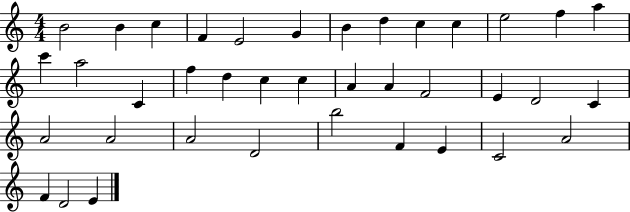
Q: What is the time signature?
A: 4/4